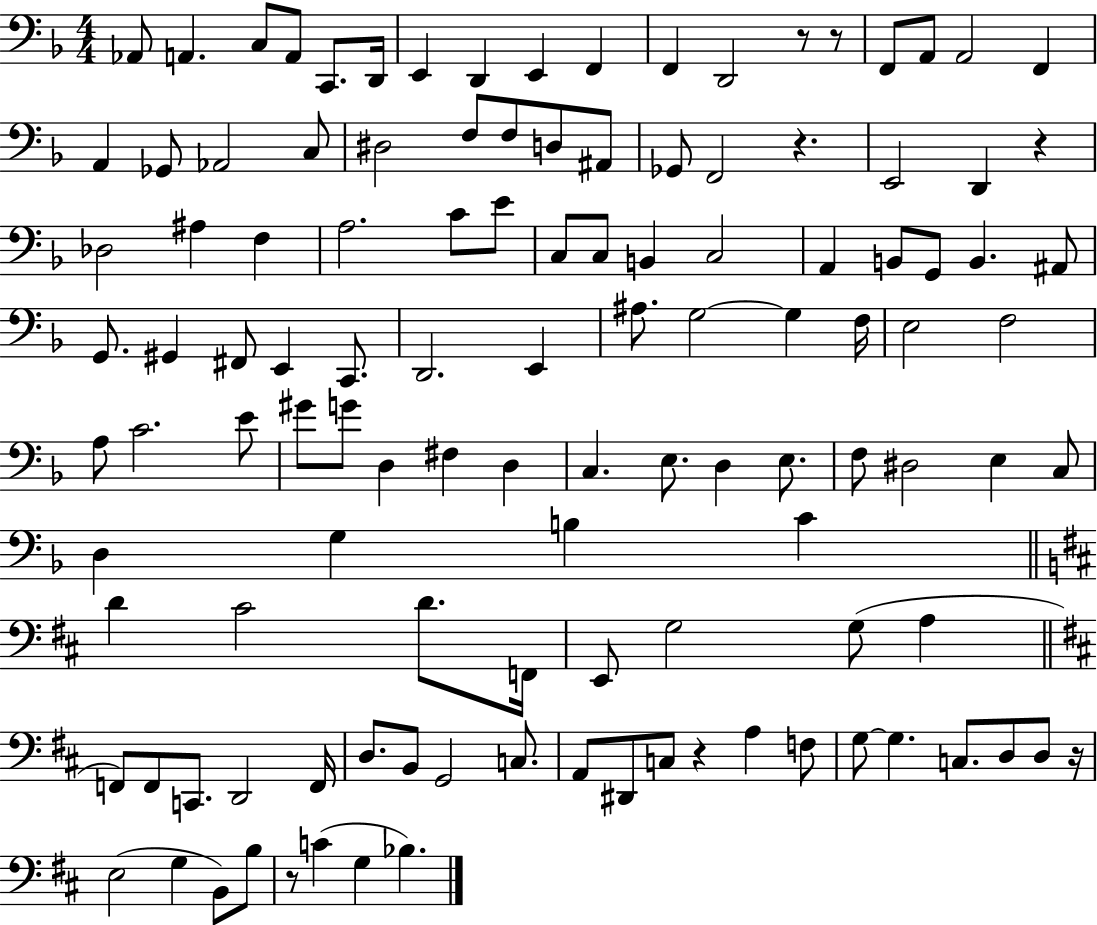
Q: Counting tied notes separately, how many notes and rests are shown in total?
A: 118